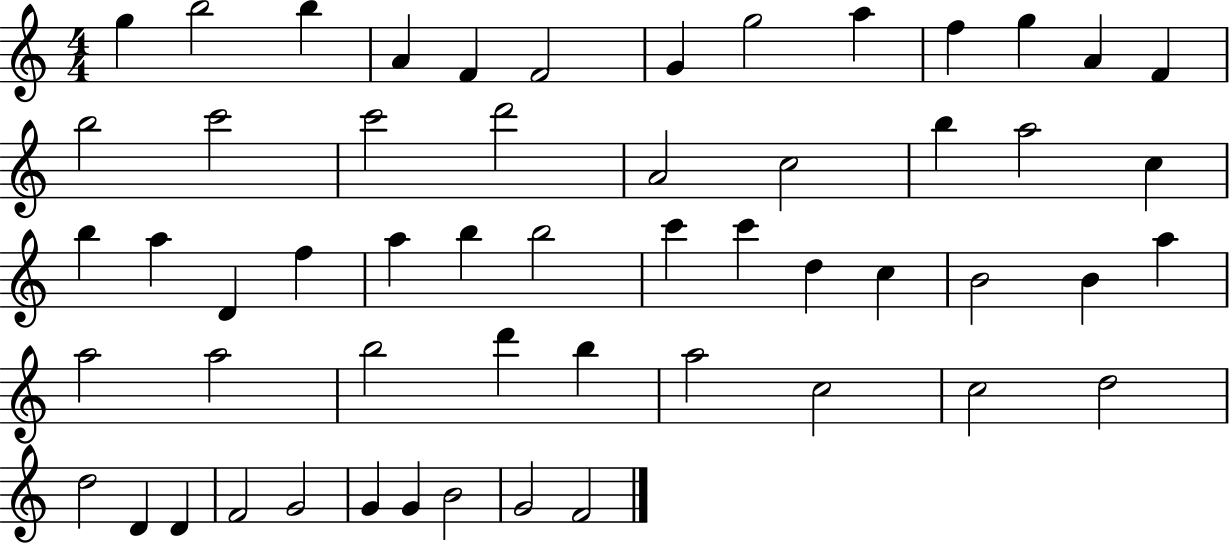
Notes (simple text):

G5/q B5/h B5/q A4/q F4/q F4/h G4/q G5/h A5/q F5/q G5/q A4/q F4/q B5/h C6/h C6/h D6/h A4/h C5/h B5/q A5/h C5/q B5/q A5/q D4/q F5/q A5/q B5/q B5/h C6/q C6/q D5/q C5/q B4/h B4/q A5/q A5/h A5/h B5/h D6/q B5/q A5/h C5/h C5/h D5/h D5/h D4/q D4/q F4/h G4/h G4/q G4/q B4/h G4/h F4/h